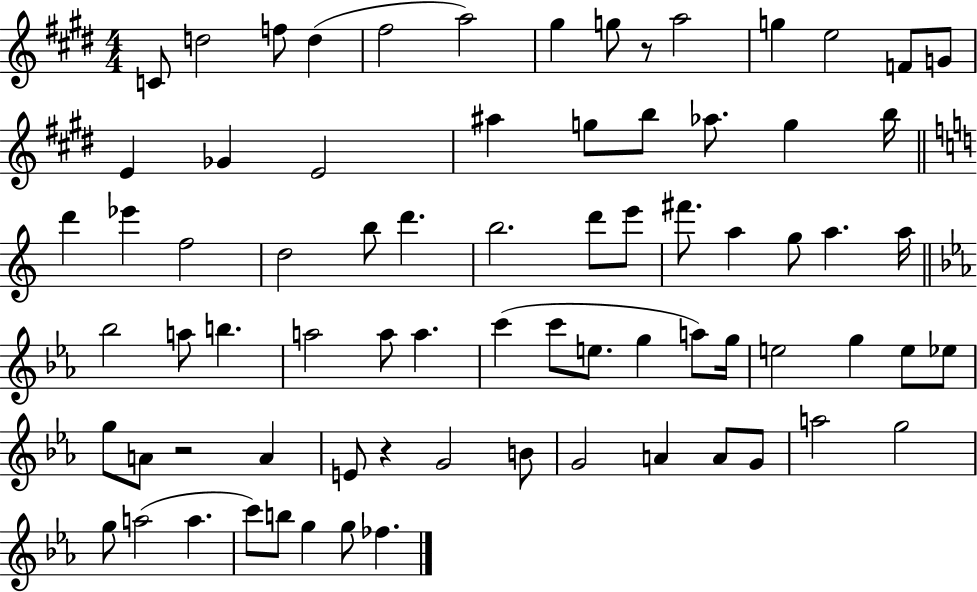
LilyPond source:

{
  \clef treble
  \numericTimeSignature
  \time 4/4
  \key e \major
  c'8 d''2 f''8 d''4( | fis''2 a''2) | gis''4 g''8 r8 a''2 | g''4 e''2 f'8 g'8 | \break e'4 ges'4 e'2 | ais''4 g''8 b''8 aes''8. g''4 b''16 | \bar "||" \break \key c \major d'''4 ees'''4 f''2 | d''2 b''8 d'''4. | b''2. d'''8 e'''8 | fis'''8. a''4 g''8 a''4. a''16 | \break \bar "||" \break \key ees \major bes''2 a''8 b''4. | a''2 a''8 a''4. | c'''4( c'''8 e''8. g''4 a''8) g''16 | e''2 g''4 e''8 ees''8 | \break g''8 a'8 r2 a'4 | e'8 r4 g'2 b'8 | g'2 a'4 a'8 g'8 | a''2 g''2 | \break g''8 a''2( a''4. | c'''8) b''8 g''4 g''8 fes''4. | \bar "|."
}